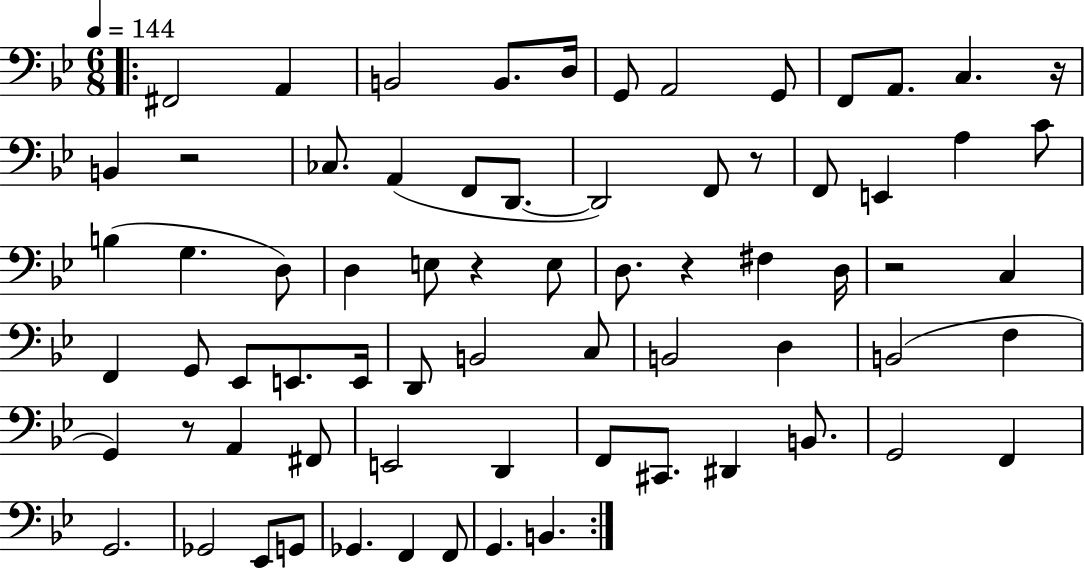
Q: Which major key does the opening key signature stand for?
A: Bb major